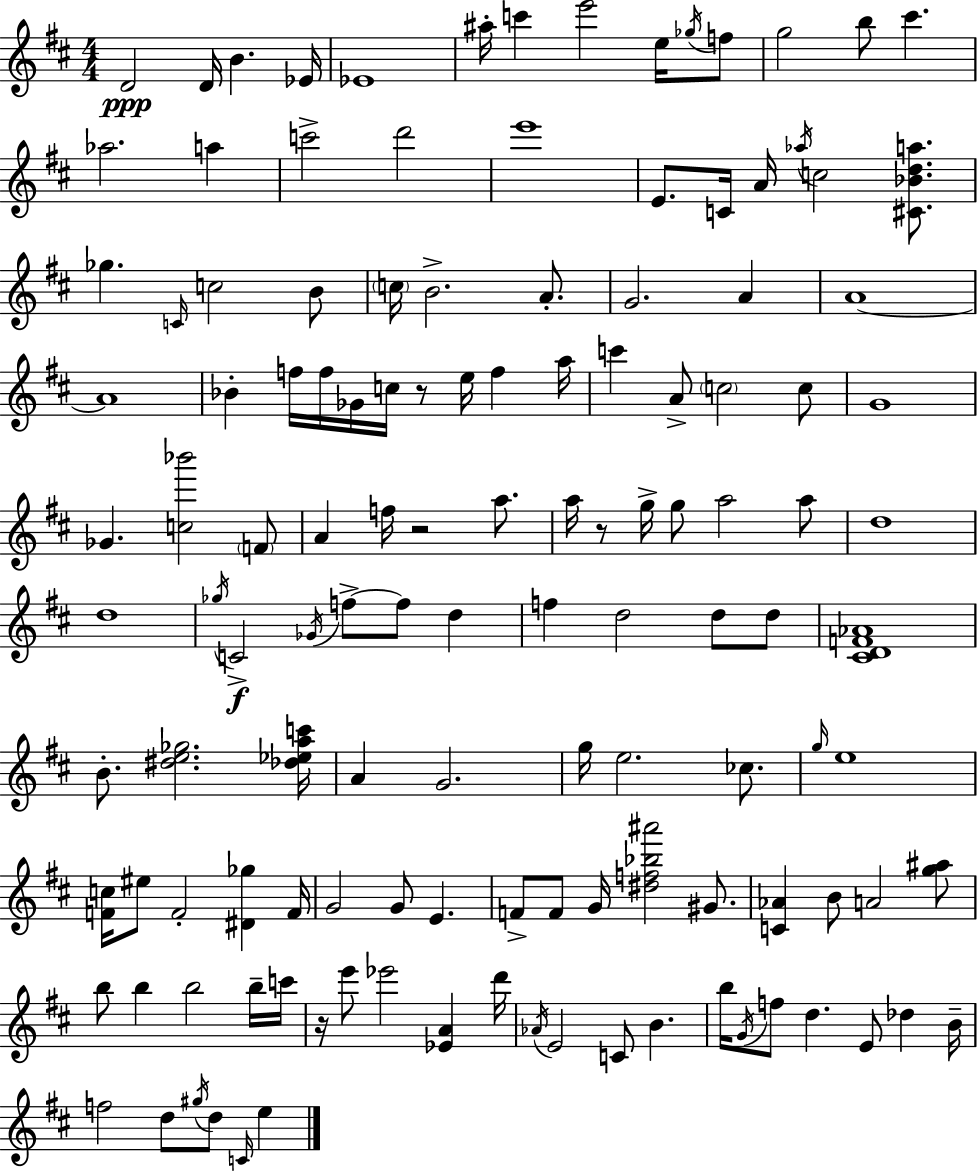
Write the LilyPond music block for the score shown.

{
  \clef treble
  \numericTimeSignature
  \time 4/4
  \key d \major
  d'2\ppp d'16 b'4. ees'16 | ees'1 | ais''16-. c'''4 e'''2 e''16 \acciaccatura { ges''16 } f''8 | g''2 b''8 cis'''4. | \break aes''2. a''4 | c'''2-> d'''2 | e'''1 | e'8. c'16 a'16 \acciaccatura { aes''16 } c''2 <cis' bes' d'' a''>8. | \break ges''4. \grace { c'16 } c''2 b'8 | \parenthesize c''16 b'2.-> a'8.-. | g'2. a'4 | a'1~ | \break a'1 | bes'4-. f''16 f''16 ges'16 c''16 r8 e''16 f''4 a''16 | c'''4 a'8-> \parenthesize c''2 c''8 | g'1 | \break ges'4. <c'' bes'''>2 \parenthesize f'8 | a'4 f''16 r2 a''8. | a''16 r8 g''16-> g''8 a''2 a''8 | d''1 | \break d''1 | \acciaccatura { ges''16 }\f c'2-> \acciaccatura { ges'16 } f''8->~ f''8 d''4 | f''4 d''2 d''8 d''8 | <cis' d' f' aes'>1 | \break b'8.-. <dis'' e'' ges''>2. <des'' ees'' a'' c'''>16 | a'4 g'2. | g''16 e''2. ces''8. | \grace { g''16 } e''1 | \break <f' c''>16 eis''8 f'2-. <dis' ges''>4 f'16 | g'2 g'8 e'4. | f'8-> f'8 g'16 <dis'' f'' bes'' ais'''>2 gis'8. | <c' aes'>4 b'8 a'2 <g'' ais''>8 | \break b''8 b''4 b''2 b''16-- c'''16 | r16 e'''8 ees'''2 <ees' a'>4 d'''16 | \acciaccatura { aes'16 } e'2 c'8 b'4. | b''16 \acciaccatura { g'16 } f''8 d''4. e'8 des''4 b'16-- | \break f''2 d''8 \acciaccatura { gis''16 } d''8 \grace { c'16 } e''4 | \bar "|."
}